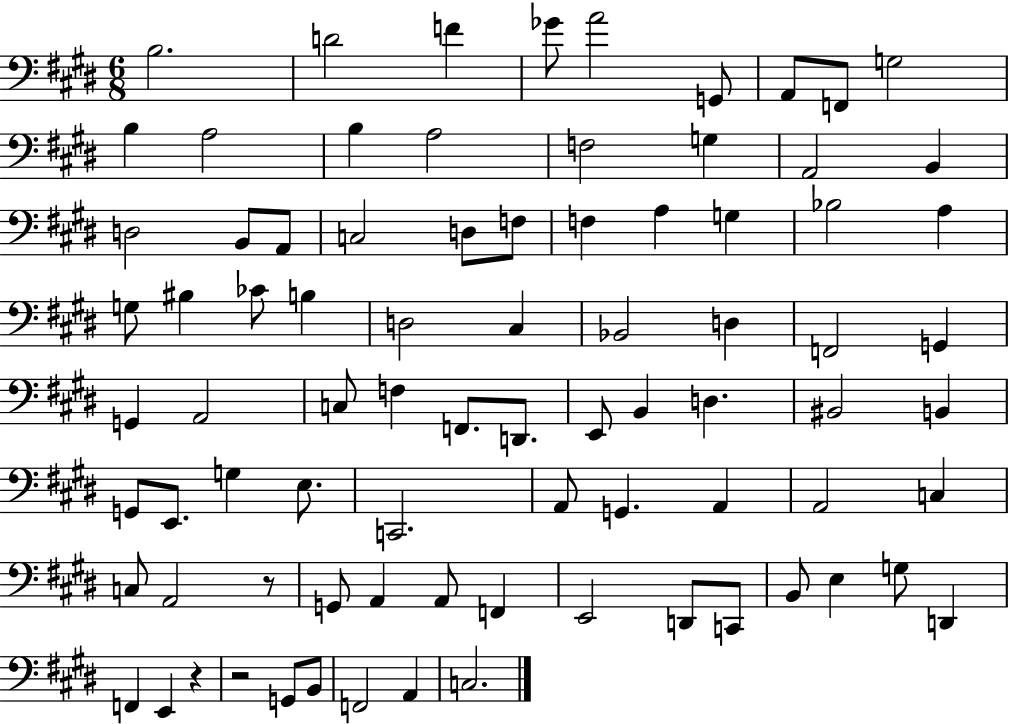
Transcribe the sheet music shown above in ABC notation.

X:1
T:
M:6/8
L:1/8
K:E clef=bass
B,6 | =D4 =F2 | _G A4 =G,, | A,, =F,, =G,4 |
B,2 A,4 | B,2 A,4 | =F,4 =G,2 | A,,4 B,,2 |
=D,4 B,, A,, | =C,4 =D, =F, | =F,2 A,2 =G,2 | _B,4 A,2 |
=G, ^B,2 _C =B,2 | =D,4 C,2 | _B,,4 =D,2 | =F,,4 =G,,2 |
=G,,2 A,,4 | =C, =F,2 =F,,3/2 =D,,3/2 | E,, B,,2 =D,3 | ^B,,4 =B,,2 |
=G,, E,,3/2 =G,2 E,3/2 | =C,,6 | A,, =G,,3 A,,2 | A,,4 =C,2 |
=C, A,,4 z | =G,, A,,2 A,, =F,,2 | E,,4 =D,, =C,, | B,, E,2 =G, =D,,2 |
=F,,2 E,,2 z2 | z4 =G,, B,, | =F,,4 A,,2 | =C,6 |]